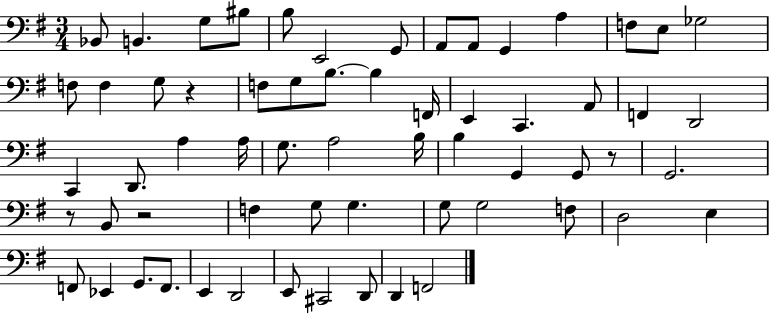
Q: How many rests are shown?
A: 4